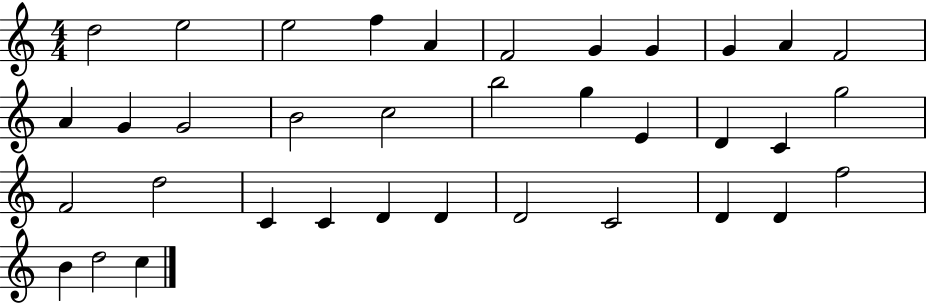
D5/h E5/h E5/h F5/q A4/q F4/h G4/q G4/q G4/q A4/q F4/h A4/q G4/q G4/h B4/h C5/h B5/h G5/q E4/q D4/q C4/q G5/h F4/h D5/h C4/q C4/q D4/q D4/q D4/h C4/h D4/q D4/q F5/h B4/q D5/h C5/q